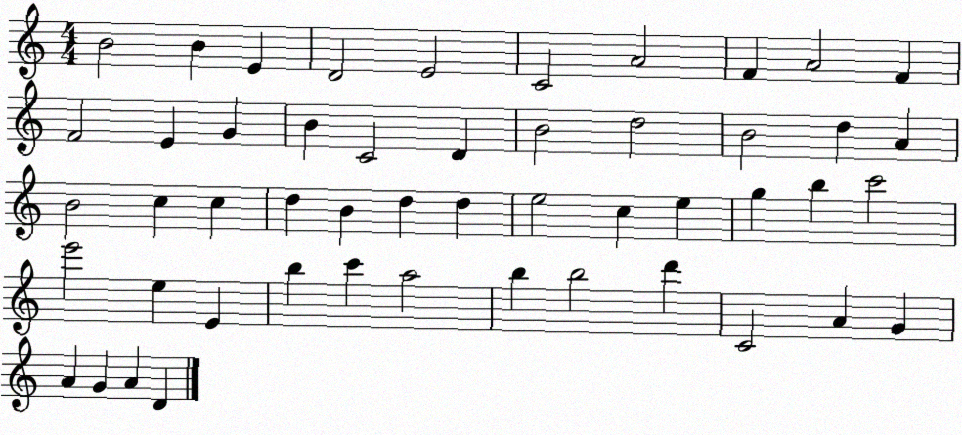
X:1
T:
M:4/4
L:1/8
K:C
B4 B2 E2 | D4 E4 | C4 A4 | F2 A4 F2 |
F4 E2 G2 | B2 C4 D2 | B4 d4 | B4 d2 A2 |
B4 c2 c2 | d2 B2 d2 d2 | e4 c2 e2 | g2 b2 c'4 |
e'4 e2 E2 | b2 c'2 a4 | b2 b4 d'2 | C4 A2 G2 |
A2 G2 A2 D2 |]